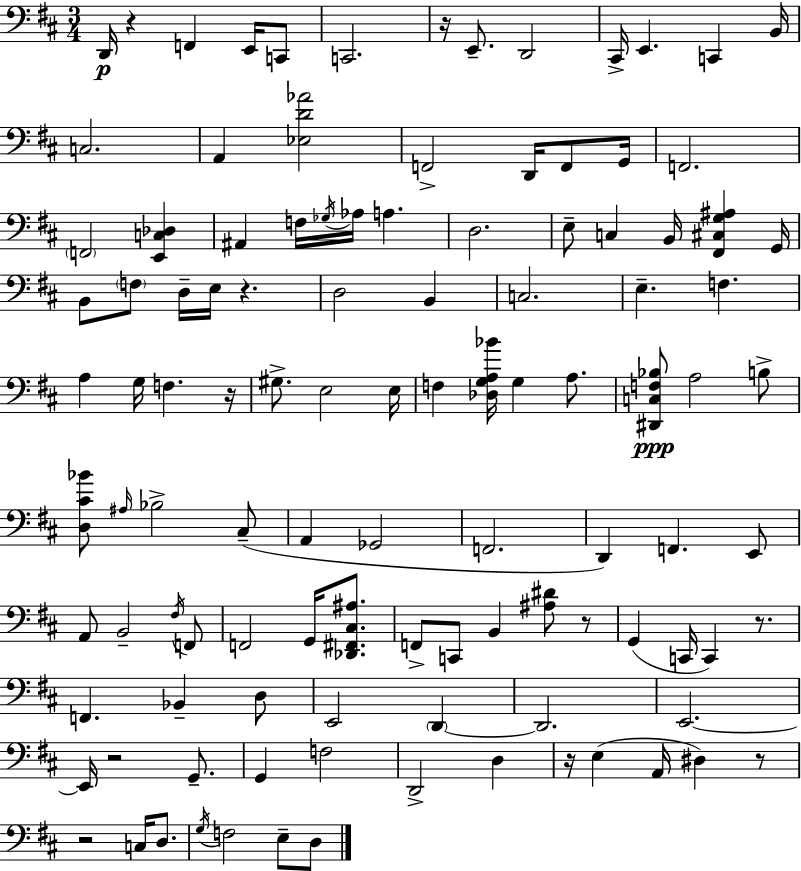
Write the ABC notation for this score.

X:1
T:
M:3/4
L:1/8
K:D clef=bass
!p!D,,/2 z2 =F,,2 E,,/2 =C,, | =C,,6 | z/2 !tenuto!E,,3/2 D,,4 | !accent!C,,/2 E,,3 =C,,2 B,,/2 |
=C,6 | A,,2 [_E,D_A]4 | !accent!=F,,4 D,,/2 =F,, G,,/2 | =F,,6 |
=F,,4 [E,,=C,_D,]2 | ^A,,2 =F,/2 {/_G,/2} _A,/2 =A,3 | D,6 | !tenuto!E, =C,2 B,,/2 [F,,^C,G,^A,]2 G,,/2 |
B,, =F, !tenuto!D,/2 E,/2 z3 | D,4 B,,2 | =C,6 | !tenuto!E,3 =F,3 |
A,2 G,/2 =F,3 z/2 | !accent!^G,3/2 E,4 E,/2 | =F,2 [_D,G,A,_B]/2 G,2 A,3/2 | !ppp![^D,,=C,=F,_B,] A,4 !accent!=B, |
[D,C_B] {^A,/2} !accent!_B,4 (!tenuto!C, | A,,2 _G,,4 | =F,,6 | D,,2) =F,,3 E,, |
A,, !tenuto!B,,4 {/F,/2} =F,, | =F,,4 G,,/2 [_D,,^F,,C,^A,]3/2 | !accent!=F,, =C,, B,,2 [^A,^D] z | (G,,2 =C,,/2 =C,,2) z3/2 |
=F,,3 !tenuto!_B,,2 D, | E,,4 D,,2- | D,,6 | E,,6- |
E,,/2 z4 !tenuto!G,,3/2 | G,,2 =F,4 | !accent!D,,4 D,2 | z/2 (E,2 A,,/2 ^D,2) z |
z4 =C,/2 D,3/2 | {/G,/2} =F,4 !tenuto!E, D, |]